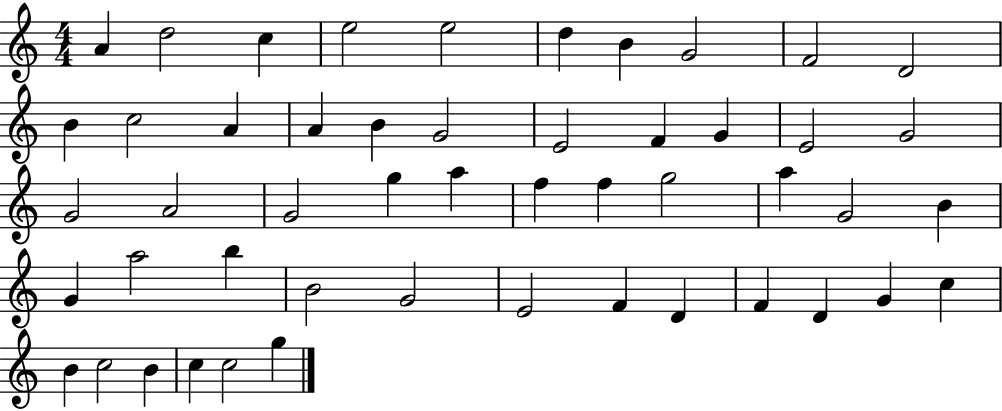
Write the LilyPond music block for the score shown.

{
  \clef treble
  \numericTimeSignature
  \time 4/4
  \key c \major
  a'4 d''2 c''4 | e''2 e''2 | d''4 b'4 g'2 | f'2 d'2 | \break b'4 c''2 a'4 | a'4 b'4 g'2 | e'2 f'4 g'4 | e'2 g'2 | \break g'2 a'2 | g'2 g''4 a''4 | f''4 f''4 g''2 | a''4 g'2 b'4 | \break g'4 a''2 b''4 | b'2 g'2 | e'2 f'4 d'4 | f'4 d'4 g'4 c''4 | \break b'4 c''2 b'4 | c''4 c''2 g''4 | \bar "|."
}